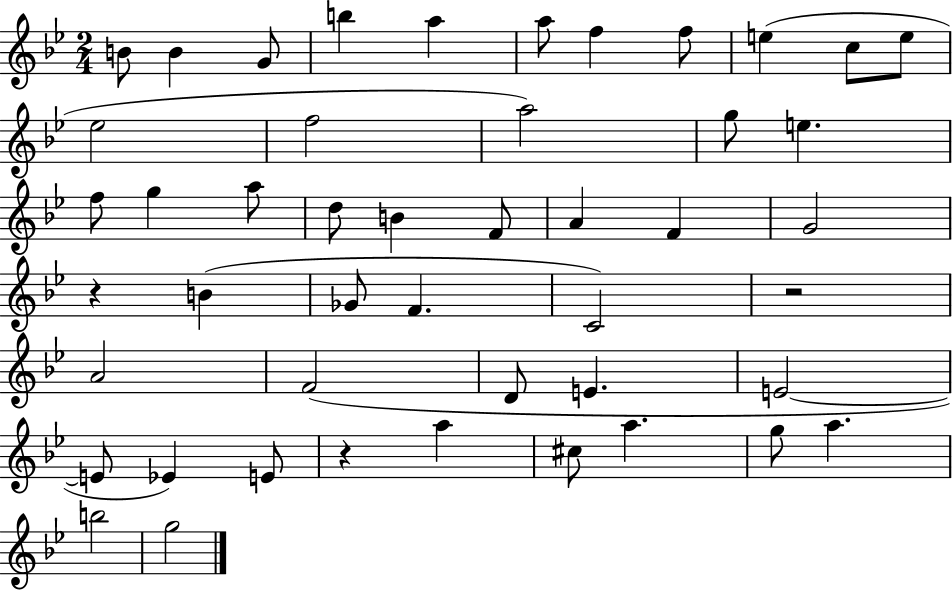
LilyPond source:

{
  \clef treble
  \numericTimeSignature
  \time 2/4
  \key bes \major
  b'8 b'4 g'8 | b''4 a''4 | a''8 f''4 f''8 | e''4( c''8 e''8 | \break ees''2 | f''2 | a''2) | g''8 e''4. | \break f''8 g''4 a''8 | d''8 b'4 f'8 | a'4 f'4 | g'2 | \break r4 b'4( | ges'8 f'4. | c'2) | r2 | \break a'2 | f'2( | d'8 e'4. | e'2~ | \break e'8 ees'4) e'8 | r4 a''4 | cis''8 a''4. | g''8 a''4. | \break b''2 | g''2 | \bar "|."
}